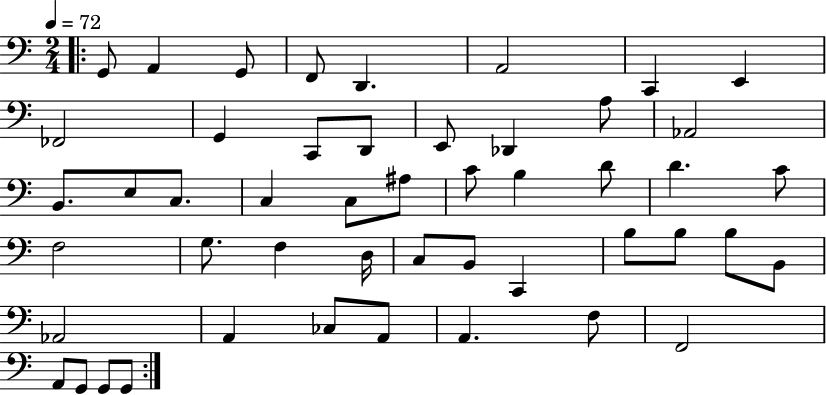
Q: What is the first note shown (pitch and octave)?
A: G2